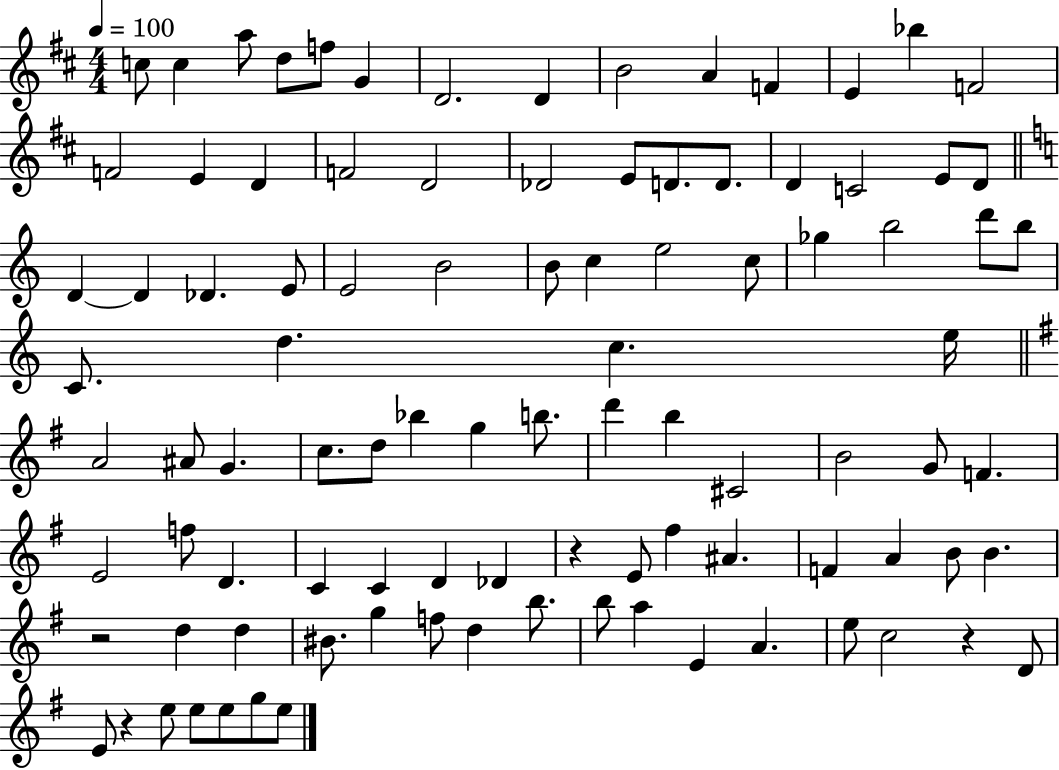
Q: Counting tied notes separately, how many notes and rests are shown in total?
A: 97